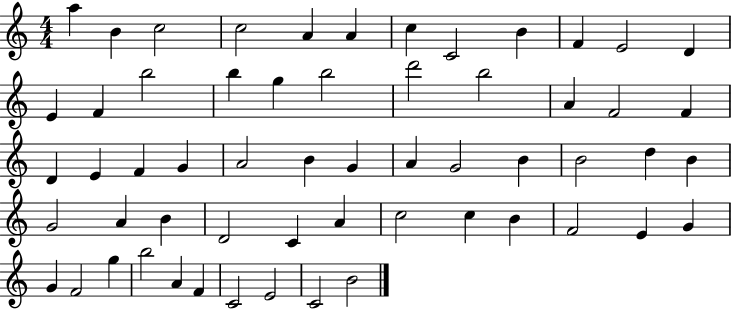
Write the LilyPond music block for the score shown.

{
  \clef treble
  \numericTimeSignature
  \time 4/4
  \key c \major
  a''4 b'4 c''2 | c''2 a'4 a'4 | c''4 c'2 b'4 | f'4 e'2 d'4 | \break e'4 f'4 b''2 | b''4 g''4 b''2 | d'''2 b''2 | a'4 f'2 f'4 | \break d'4 e'4 f'4 g'4 | a'2 b'4 g'4 | a'4 g'2 b'4 | b'2 d''4 b'4 | \break g'2 a'4 b'4 | d'2 c'4 a'4 | c''2 c''4 b'4 | f'2 e'4 g'4 | \break g'4 f'2 g''4 | b''2 a'4 f'4 | c'2 e'2 | c'2 b'2 | \break \bar "|."
}